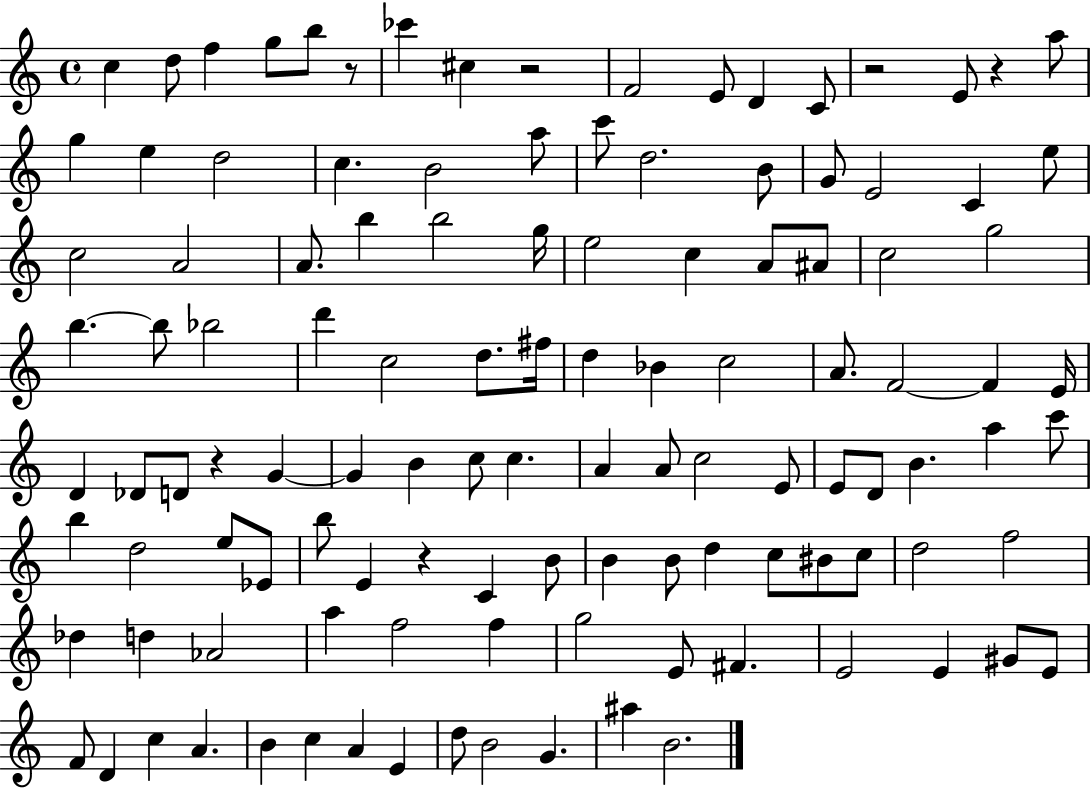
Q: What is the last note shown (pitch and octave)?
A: B4